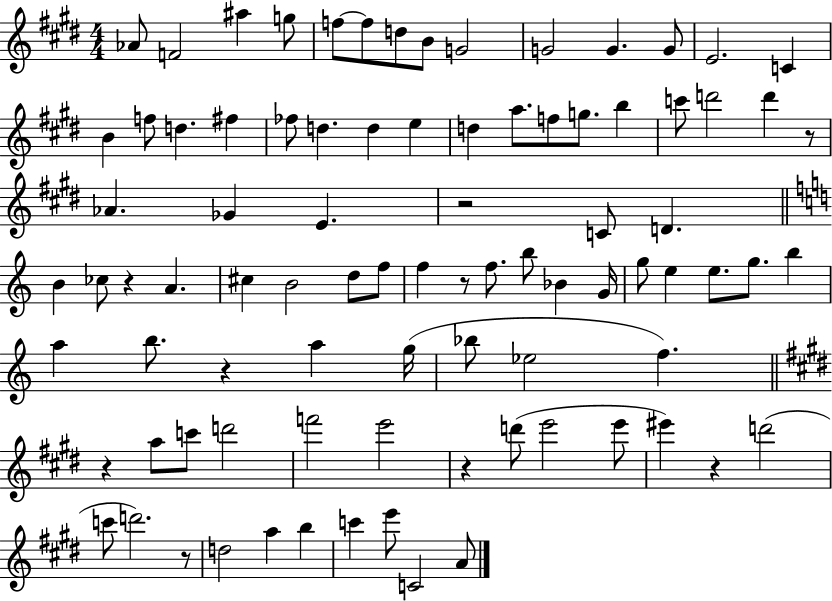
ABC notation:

X:1
T:
M:4/4
L:1/8
K:E
_A =F4 ^a2 =g | =f- =f =d B =G4 | =G4 =G3 =G | E6 =C2 |
B2 =f =d3 ^f2 | _f =d3 =d2 e2 | =d2 a3/2 =f =g3/2 b2 | =c' =d'4 =d'2 z |
_A3 _G2 E3 | z4 =C =D3 ||
K:C
B2 _c z2 A3 | ^c2 B4 d f | f2 z f3/2 b _B2 G/2 | g e2 e3/2 g3/2 b2 |
a2 b3/2 z2 a2 (g/2 | _b _e4 f3) ||
K:E
z2 a =c' =d'4 | =f'4 e'4 | z2 (=d' e'4 e' | ^e'2) z2 (=d'4 |
=c' =d'6) z | =d4 a2 b2 | =c'2 e' =C4 A |]